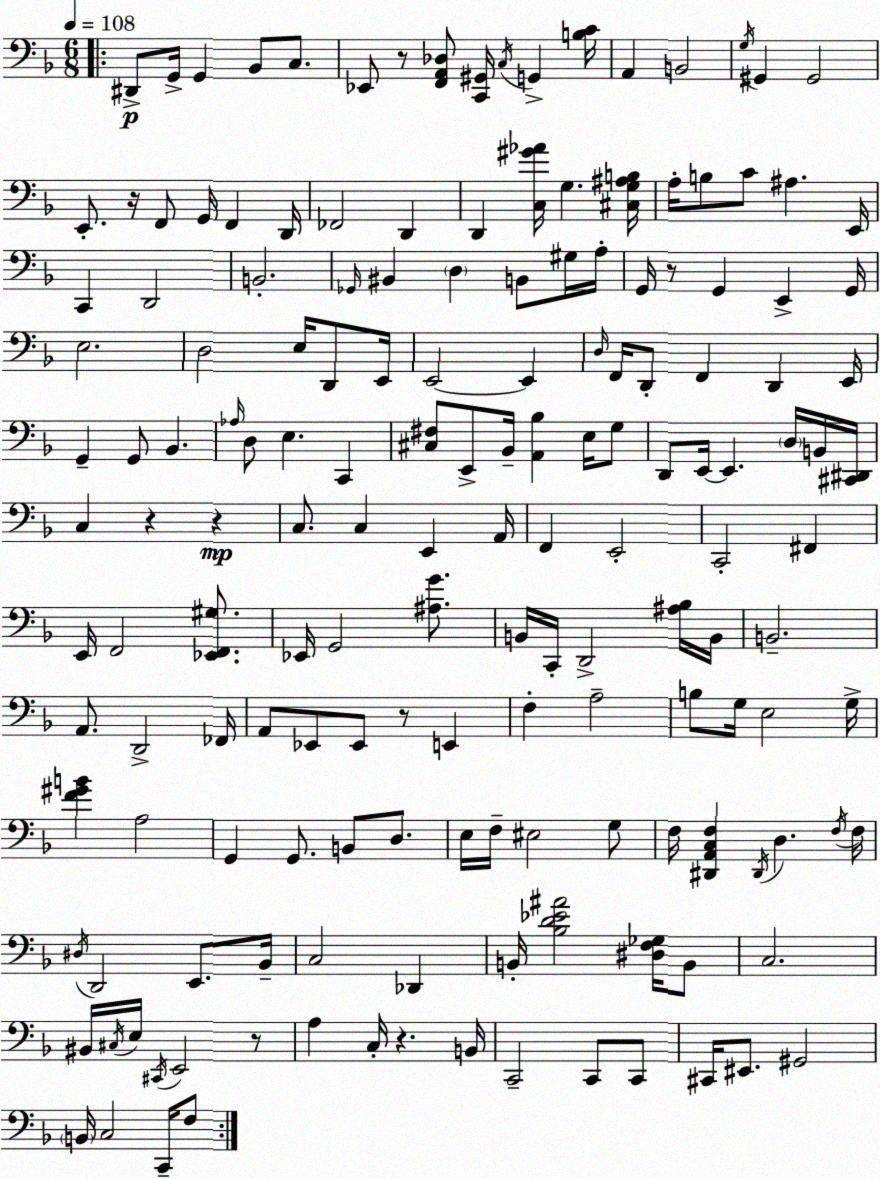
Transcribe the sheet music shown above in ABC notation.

X:1
T:
M:6/8
L:1/8
Q:1/4=108
K:F clef=bass
|: !p!!accent!^D,, !accent!G,,/2 G,,2 B,, C,3/2 | _E,, z [F,,A,,_D,] [C,,^G,,]/2 {/C,/2} !accent!=G,,2 [=B,C]/2 | A,,2 =B,,4 | {/G,/2} ^G,,2 ^G,,4 |
.E,,3/2 z/2 F,, G,,/2 F,,2 D,,/2 | _F,,4 D,,2 | D,,2 [C,^G_A]/2 =G,3 [^C,=G,^A,=B,]/2 | .A,/2 =B, C ^A,3 E,,/2 |
C,,2 D,,4 | .=B,,6 | {_G,,/2} ^B,,2 D,2 =B,, ^G,/2 .A,/2 | G,,/2 z G,,2 !accent!E,,2 G,,/2 |
E,6 | D,4 E,/2 D,, E,,/2 | E,,4- E,,2 | {D,/2} F,,/2 .D,, F,,2 D,,2 E,,/2 |
!tenuto!G,,2 G,, B,,3 | {_A,/2} D, E,3 C,,2 | [^C,^F,] !accent!E,, !tenuto!B,,/2 [A,,B,]2 E,/2 G, | D,, E,,/2- E,,3 D,/2 =B,,/2 [^C,,^D,,]/2 |
C,2 z2 !mp!z2 | C,3/2 C,2 E,,2 A,,/2 | F,,2 .E,,4 | .C,,4 ^F,,2 |
E,,/2 F,,4 [_E,,F,,^G,]3/2 | _E,,/2 G,,4 [^A,G]3/2 | =B,,/2 .C,,/2 !accent!D,,4 [^A,_B,]/2 =B,,/2 | !tenuto!=B,,6 |
A,,3/2 !accent!D,,4 _F,,/2 | A,, _E,, _E,, z =E,,2 | .F,2 !tenuto!A,4 | =B, G,/2 E,4 !accent!G,/2 |
[F^G=B]2 A,4 | G,,2 G,,3/2 =B,, D,3/2 | E,/2 !tenuto!F,/2 ^E,4 G, | F,/2 [^D,,A,,C,F,]2 {/^D,,/2} =D,3 {/F,/2} F,/2 |
{/^D,/2} =D,,4 E,,3/2 !tenuto!B,,/2 | C,4 _D,,2 | .=B,,/2 [_B,D_E^A]4 [^D,F,_G,]/2 =B,, | C,6 |
^B,,/2 {/^C,/2} E,/2 {/^C,,/2} E,,4 z | A,2 .C,/2 z3 =B,,/2 | !tenuto!C,,4 C,, C,, | ^C,,/2 ^E,,3/2 ^G,,4 |
=B,,/2 C,4 !tenuto!C,,/2 F, :|